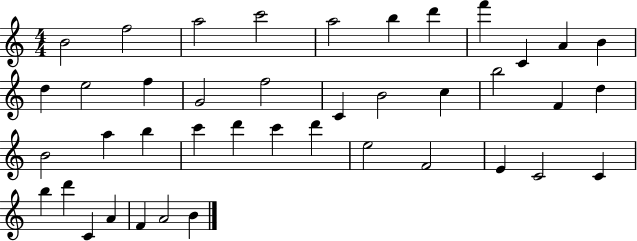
B4/h F5/h A5/h C6/h A5/h B5/q D6/q F6/q C4/q A4/q B4/q D5/q E5/h F5/q G4/h F5/h C4/q B4/h C5/q B5/h F4/q D5/q B4/h A5/q B5/q C6/q D6/q C6/q D6/q E5/h F4/h E4/q C4/h C4/q B5/q D6/q C4/q A4/q F4/q A4/h B4/q